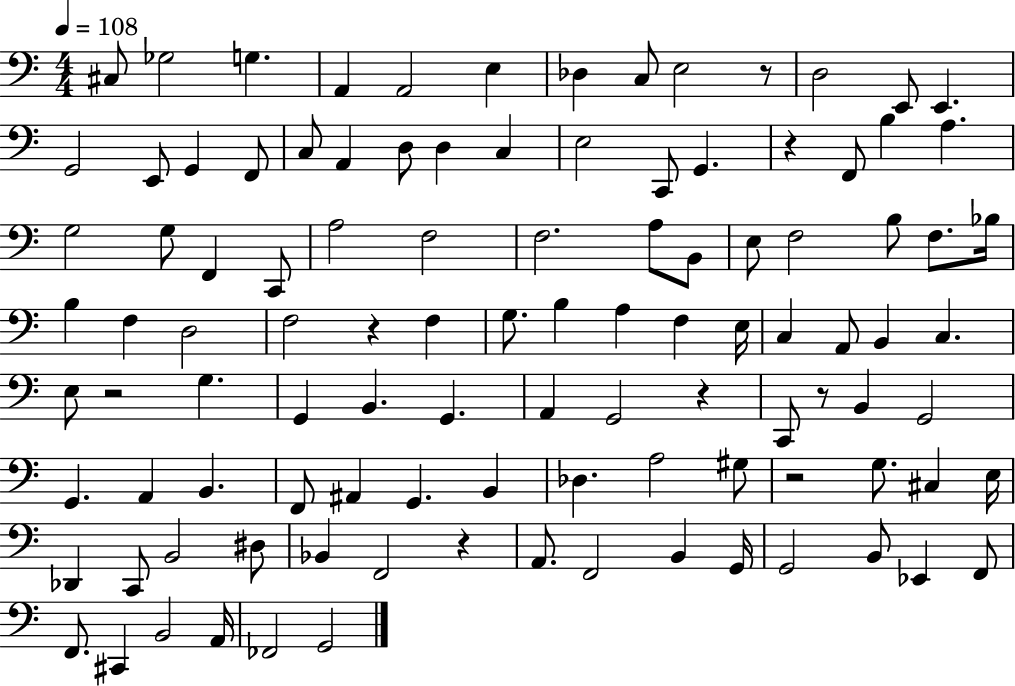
{
  \clef bass
  \numericTimeSignature
  \time 4/4
  \key c \major
  \tempo 4 = 108
  cis8 ges2 g4. | a,4 a,2 e4 | des4 c8 e2 r8 | d2 e,8 e,4. | \break g,2 e,8 g,4 f,8 | c8 a,4 d8 d4 c4 | e2 c,8 g,4. | r4 f,8 b4 a4. | \break g2 g8 f,4 c,8 | a2 f2 | f2. a8 b,8 | e8 f2 b8 f8. bes16 | \break b4 f4 d2 | f2 r4 f4 | g8. b4 a4 f4 e16 | c4 a,8 b,4 c4. | \break e8 r2 g4. | g,4 b,4. g,4. | a,4 g,2 r4 | c,8 r8 b,4 g,2 | \break g,4. a,4 b,4. | f,8 ais,4 g,4. b,4 | des4. a2 gis8 | r2 g8. cis4 e16 | \break des,4 c,8 b,2 dis8 | bes,4 f,2 r4 | a,8. f,2 b,4 g,16 | g,2 b,8 ees,4 f,8 | \break f,8. cis,4 b,2 a,16 | fes,2 g,2 | \bar "|."
}